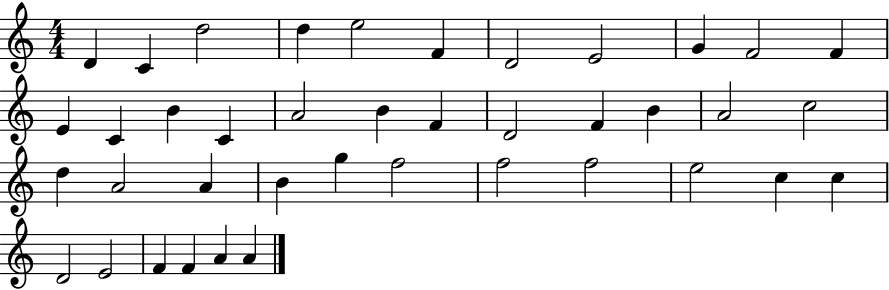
X:1
T:
M:4/4
L:1/8
K:C
D2 C2 d4 | d2 e4 F2 | D4 E4 | G2 F4 F2 |
E2 C2 B2 C2 | A4 B2 F2 | D4 F2 B2 | A4 c4 |
d2 A4 A2 | B2 g2 f4 | f4 f4 | e4 c2 c2 |
D4 E4 | F2 F2 A2 A2 |]